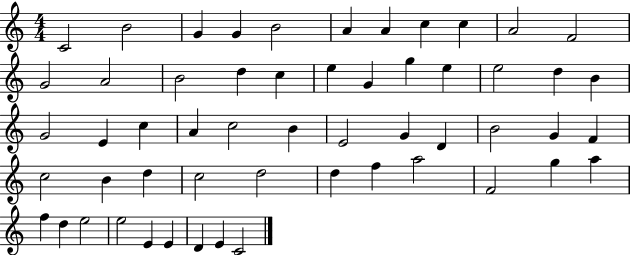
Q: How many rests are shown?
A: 0